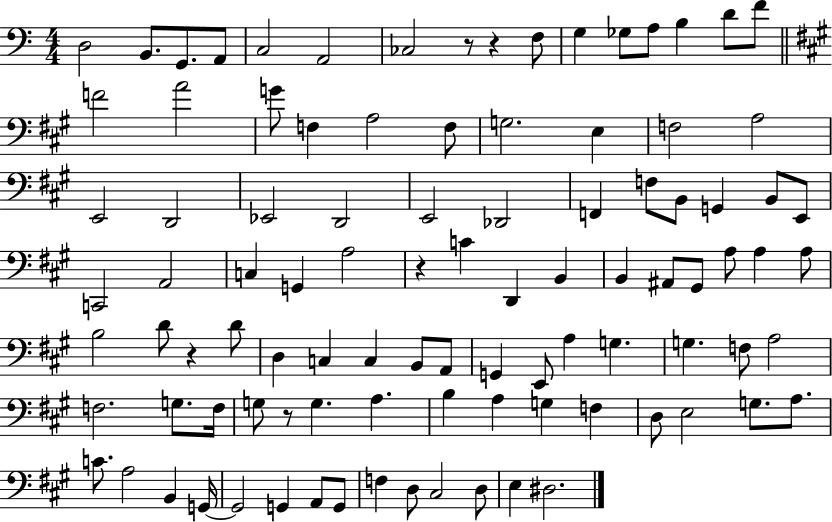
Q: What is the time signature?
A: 4/4